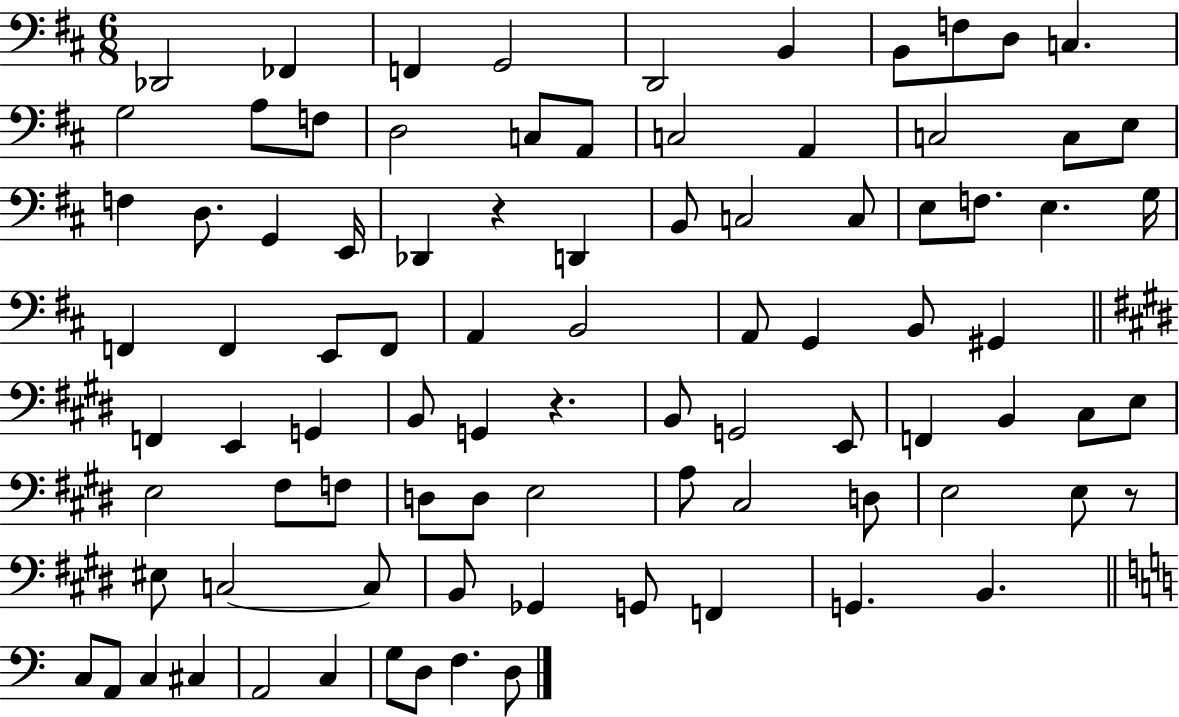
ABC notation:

X:1
T:
M:6/8
L:1/8
K:D clef=bass
_D,,4 _F,,2 | =F,,2 G,,4 | D,,4 B,,2 | B,, =F, D, =C,3 |
G,4 A, =F, | D,4 =C, A,, | =C,4 A,,2 | =C,4 =C, E, |
=F,2 D,3/2 G,,2 E,,/2 | _D,,2 z2 =D,,2 | B,, =C,4 =C, | E, =F,3/2 E,3 G,/2 |
=F,,2 =F,,2 E,, =F,, | A,,2 B,,4 | A,, G,,2 B,, ^G,,2 ||
K:E clef=bass
=F,,2 E,,2 =G,,2 | B,, =G,,2 z3 | B,, =G,,4 E,, | =F,,2 B,,2 C, E, |
E,4 F, =F, | =D, =D, E,4 | A, C,4 =D, | E,4 E, z |
^E, =C,4- =C, | B,, _G,,2 =G,, =F,,2 | =G,,3 B,,3 ||
K:C clef=bass
C, A,, C,2 ^C,2 | A,,4 C,2 | G, D, F,3 D, |]